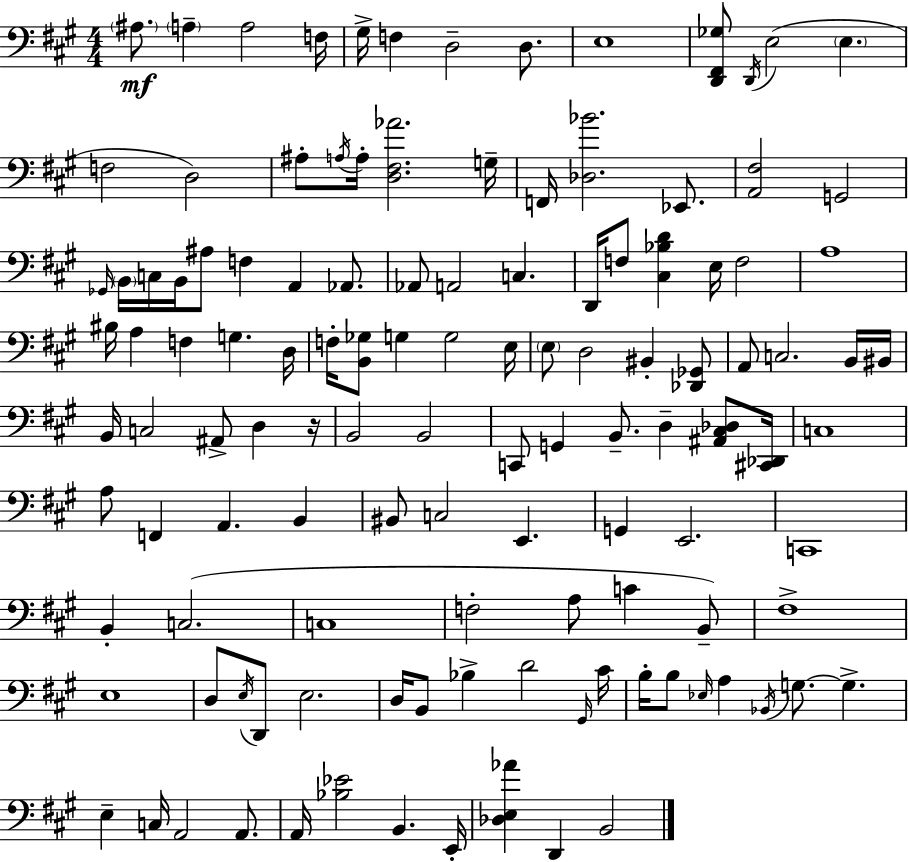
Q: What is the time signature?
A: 4/4